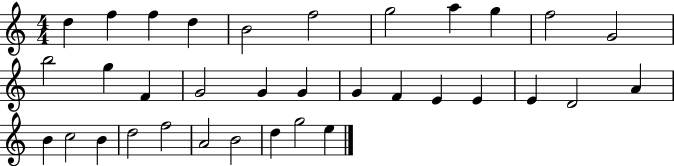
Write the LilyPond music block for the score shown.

{
  \clef treble
  \numericTimeSignature
  \time 4/4
  \key c \major
  d''4 f''4 f''4 d''4 | b'2 f''2 | g''2 a''4 g''4 | f''2 g'2 | \break b''2 g''4 f'4 | g'2 g'4 g'4 | g'4 f'4 e'4 e'4 | e'4 d'2 a'4 | \break b'4 c''2 b'4 | d''2 f''2 | a'2 b'2 | d''4 g''2 e''4 | \break \bar "|."
}